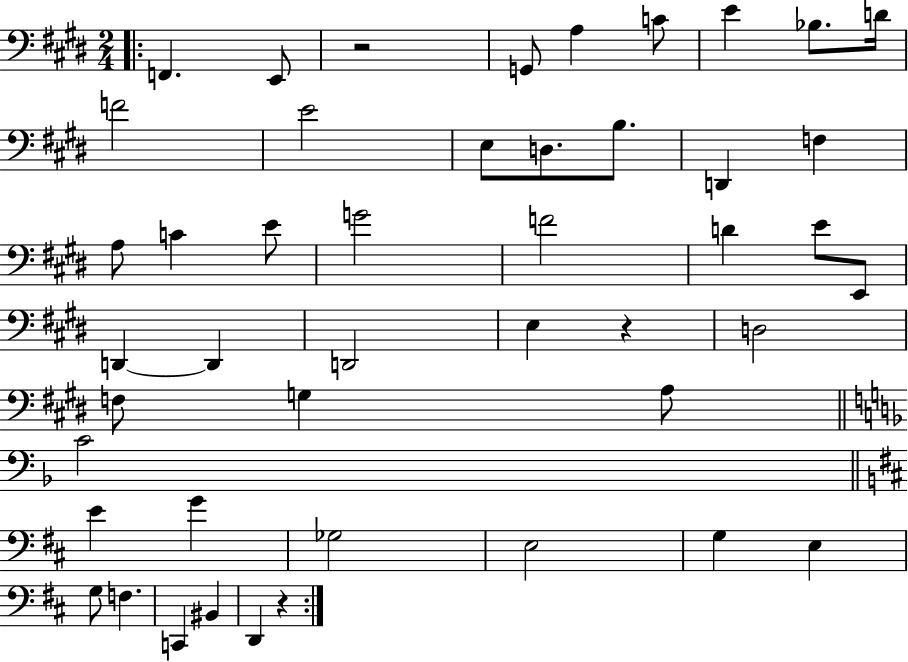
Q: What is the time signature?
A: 2/4